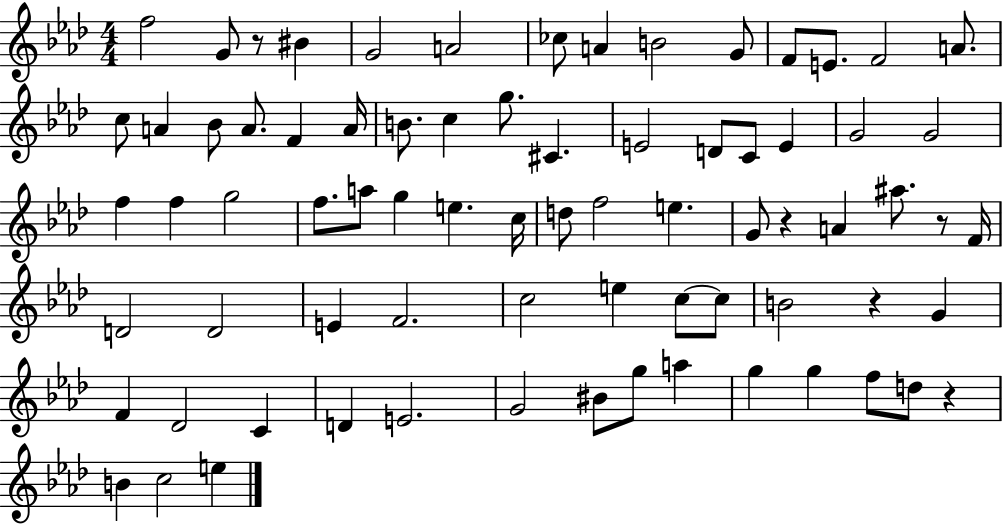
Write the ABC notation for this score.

X:1
T:
M:4/4
L:1/8
K:Ab
f4 G z ^B2 | G4 =A4 | _c =A2 =B4 G | F =E3/2 F4 =A3/2 |
c =A2 B =A3/2 F2 =A/2 | =B3/2 c2 g3/2 ^C3 | =E4 =D C =E2 | G4 G4 |
f2 f2 g4 | f3/2 =a g2 =e3 c/2 | =d f4 =e3 | G z2 =A2 ^a3/2 z F/2 |
=D4 =D4 | =E2 F6 | c4 =e2 c- c | =B4 z2 G2 |
F2 D4 C2 | =D2 =E6 | G4 ^B g =a2 | g2 g2 f =d z2 |
=B2 c4 =e2 |]